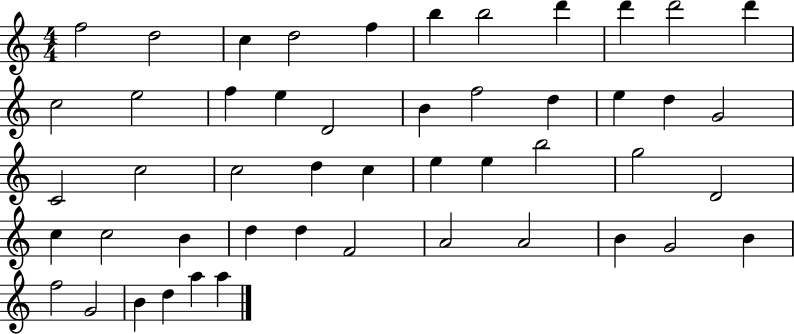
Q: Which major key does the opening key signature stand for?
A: C major